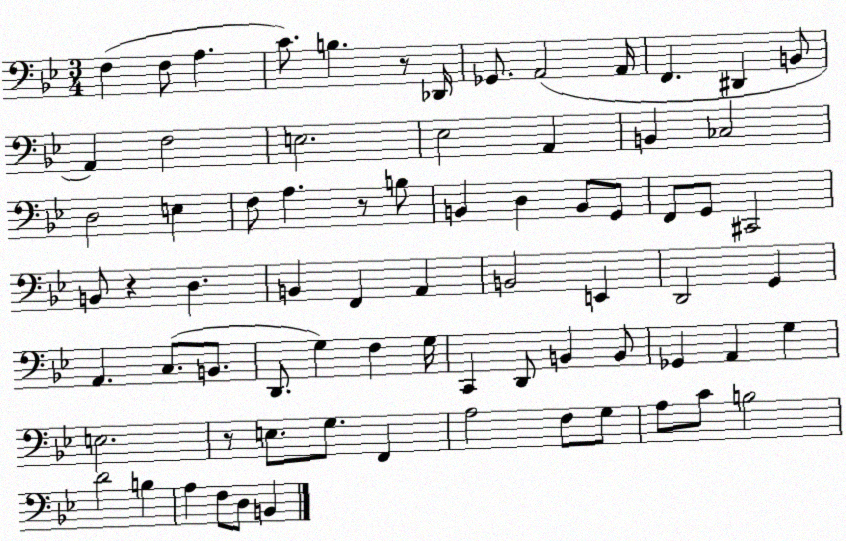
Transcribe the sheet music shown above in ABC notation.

X:1
T:
M:3/4
L:1/8
K:Bb clef=bass
(F,2 F, A,3 | C3/2) =B,3 z _D,,/2 | _G,,3/2 (A,,4 A,,/2 | F,,3 ^D,,2 =B,, |
A,,2) F,4 | =E,6 | E,4 A,,2 | =B,,2 _C,4 |
D,4 =E,2 | F, A,3 z =B, | =B,,2 D,2 =B,, G,, | F,, G,, ^C,,4 |
=B,, z2 D,3 | =B,,2 F,,2 A,,2 | =B,,4 =E,,2 | D,,4 G,,2 |
A,,3 (C,3/2 =B,,3/2 | D,,3/2 G,2) F,2 G,/2 | C,,2 D,, =B,,2 =B,, | _G,,2 A,,2 =G,2 |
=E,6 | z =E,3/2 G,3/2 F,,2 | A,4 F, G, | A, C =B,4 |
D4 =B,2 | A,2 F, D, =B,,2 |]